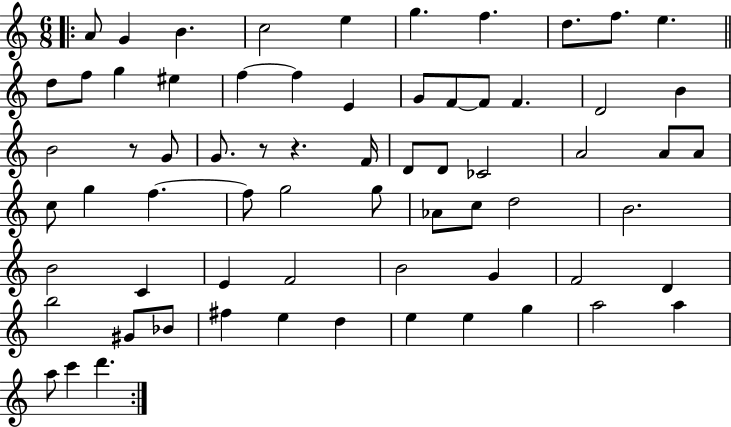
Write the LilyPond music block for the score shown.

{
  \clef treble
  \numericTimeSignature
  \time 6/8
  \key c \major
  \repeat volta 2 { \bar ".|:" a'8 g'4 b'4. | c''2 e''4 | g''4. f''4. | d''8. f''8. e''4. | \break \bar "||" \break \key a \minor d''8 f''8 g''4 eis''4 | f''4~ f''4 e'4 | g'8 f'8~ f'8 f'4. | d'2 b'4 | \break b'2 r8 g'8 | g'8. r8 r4. f'16 | d'8 d'8 ces'2 | a'2 a'8 a'8 | \break c''8 g''4 f''4.~ | f''8 g''2 g''8 | aes'8 c''8 d''2 | b'2. | \break b'2 c'4 | e'4 f'2 | b'2 g'4 | f'2 d'4 | \break b''2 gis'8 bes'8 | fis''4 e''4 d''4 | e''4 e''4 g''4 | a''2 a''4 | \break a''8 c'''4 d'''4. | }
}